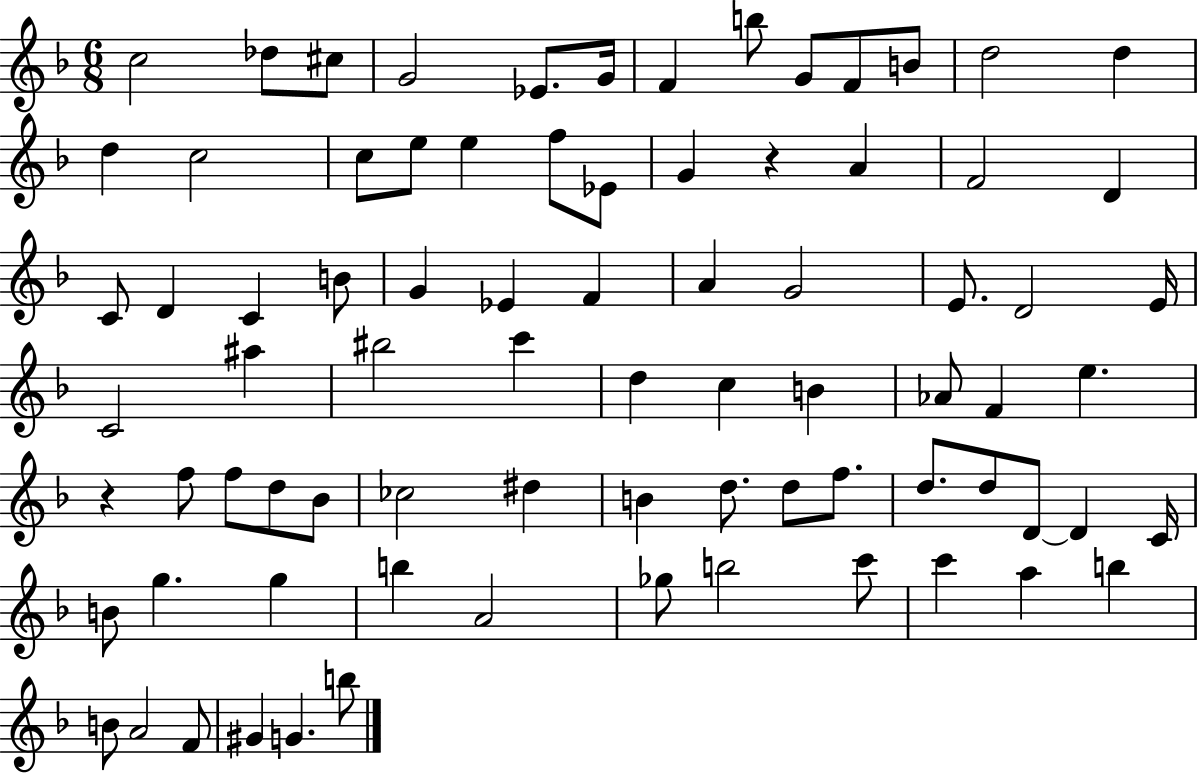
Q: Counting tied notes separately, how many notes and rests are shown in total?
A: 80